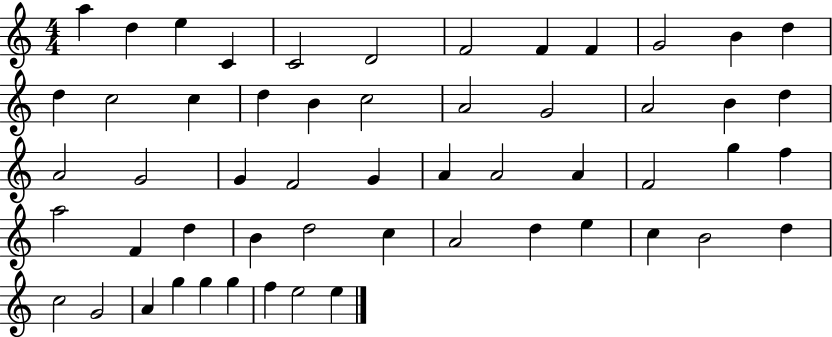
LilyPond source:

{
  \clef treble
  \numericTimeSignature
  \time 4/4
  \key c \major
  a''4 d''4 e''4 c'4 | c'2 d'2 | f'2 f'4 f'4 | g'2 b'4 d''4 | \break d''4 c''2 c''4 | d''4 b'4 c''2 | a'2 g'2 | a'2 b'4 d''4 | \break a'2 g'2 | g'4 f'2 g'4 | a'4 a'2 a'4 | f'2 g''4 f''4 | \break a''2 f'4 d''4 | b'4 d''2 c''4 | a'2 d''4 e''4 | c''4 b'2 d''4 | \break c''2 g'2 | a'4 g''4 g''4 g''4 | f''4 e''2 e''4 | \bar "|."
}